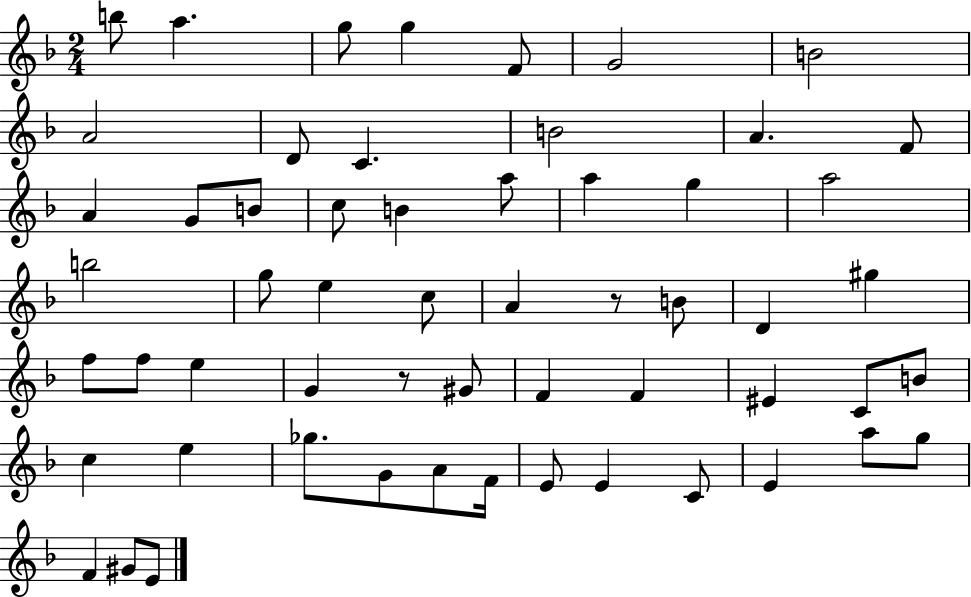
B5/e A5/q. G5/e G5/q F4/e G4/h B4/h A4/h D4/e C4/q. B4/h A4/q. F4/e A4/q G4/e B4/e C5/e B4/q A5/e A5/q G5/q A5/h B5/h G5/e E5/q C5/e A4/q R/e B4/e D4/q G#5/q F5/e F5/e E5/q G4/q R/e G#4/e F4/q F4/q E#4/q C4/e B4/e C5/q E5/q Gb5/e. G4/e A4/e F4/s E4/e E4/q C4/e E4/q A5/e G5/e F4/q G#4/e E4/e